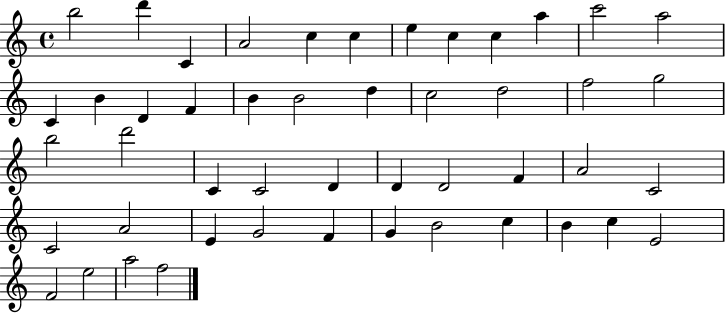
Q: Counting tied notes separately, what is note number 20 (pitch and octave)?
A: C5